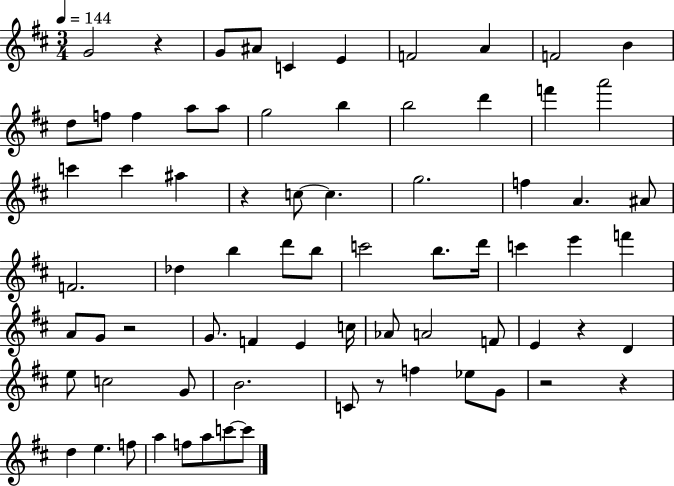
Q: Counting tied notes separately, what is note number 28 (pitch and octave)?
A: A4